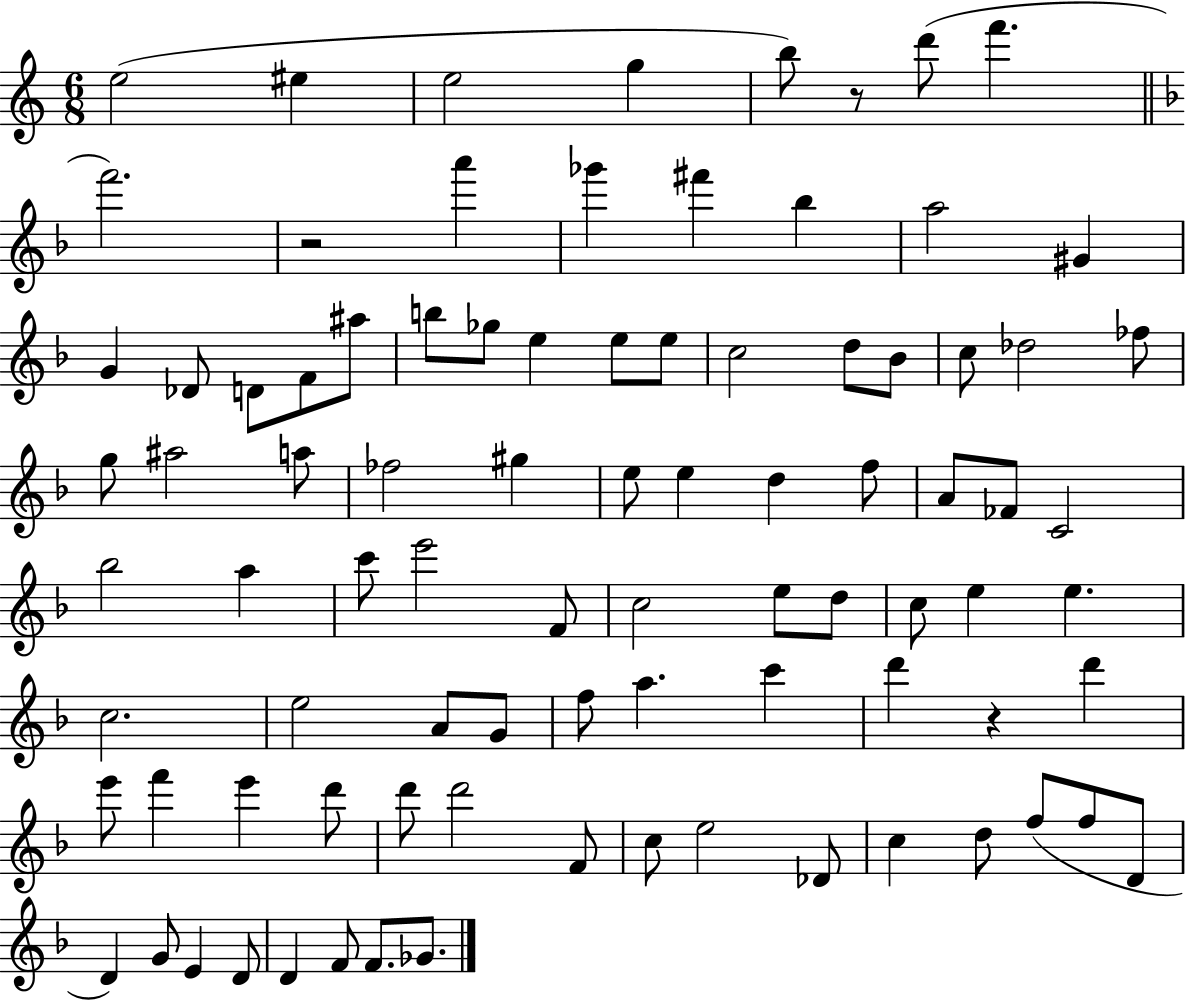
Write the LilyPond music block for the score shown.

{
  \clef treble
  \numericTimeSignature
  \time 6/8
  \key c \major
  e''2( eis''4 | e''2 g''4 | b''8) r8 d'''8( f'''4. | \bar "||" \break \key d \minor f'''2.) | r2 a'''4 | ges'''4 fis'''4 bes''4 | a''2 gis'4 | \break g'4 des'8 d'8 f'8 ais''8 | b''8 ges''8 e''4 e''8 e''8 | c''2 d''8 bes'8 | c''8 des''2 fes''8 | \break g''8 ais''2 a''8 | fes''2 gis''4 | e''8 e''4 d''4 f''8 | a'8 fes'8 c'2 | \break bes''2 a''4 | c'''8 e'''2 f'8 | c''2 e''8 d''8 | c''8 e''4 e''4. | \break c''2. | e''2 a'8 g'8 | f''8 a''4. c'''4 | d'''4 r4 d'''4 | \break e'''8 f'''4 e'''4 d'''8 | d'''8 d'''2 f'8 | c''8 e''2 des'8 | c''4 d''8 f''8( f''8 d'8 | \break d'4) g'8 e'4 d'8 | d'4 f'8 f'8. ges'8. | \bar "|."
}